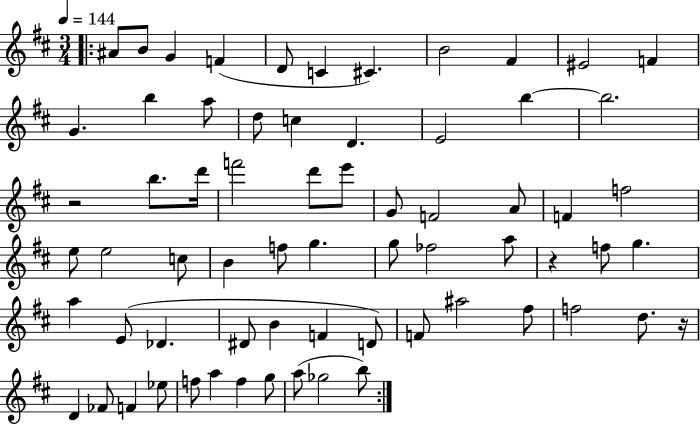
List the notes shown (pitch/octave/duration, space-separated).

A#4/e B4/e G4/q F4/q D4/e C4/q C#4/q. B4/h F#4/q E#4/h F4/q G4/q. B5/q A5/e D5/e C5/q D4/q. E4/h B5/q B5/h. R/h B5/e. D6/s F6/h D6/e E6/e G4/e F4/h A4/e F4/q F5/h E5/e E5/h C5/e B4/q F5/e G5/q. G5/e Fb5/h A5/e R/q F5/e G5/q. A5/q E4/e Db4/q. D#4/e B4/q F4/q D4/e F4/e A#5/h F#5/e F5/h D5/e. R/s D4/q Fb4/e F4/q Eb5/e F5/e A5/q F5/q G5/e A5/e Gb5/h B5/e